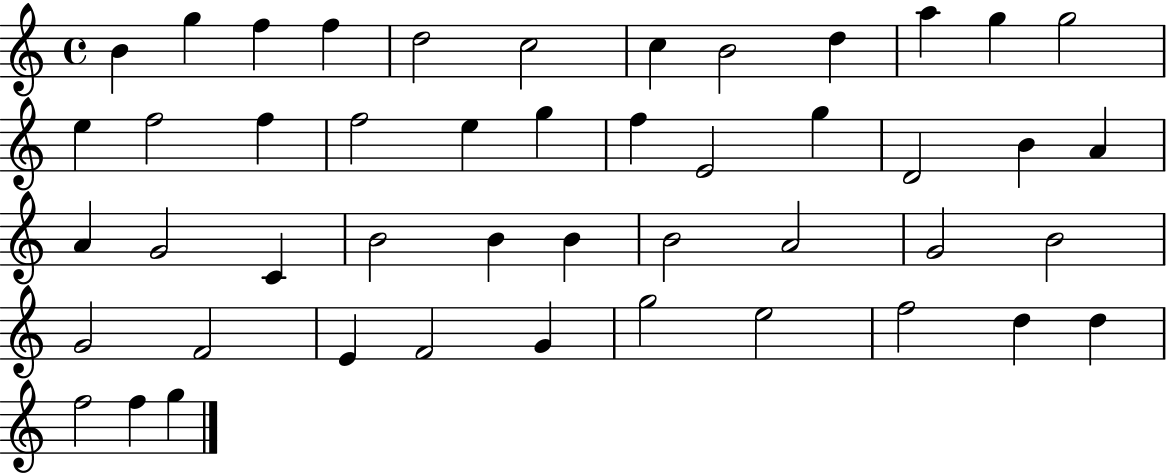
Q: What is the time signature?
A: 4/4